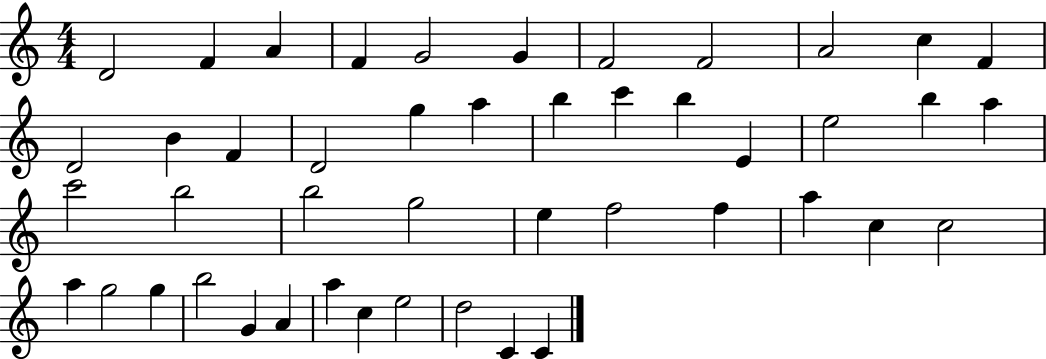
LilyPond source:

{
  \clef treble
  \numericTimeSignature
  \time 4/4
  \key c \major
  d'2 f'4 a'4 | f'4 g'2 g'4 | f'2 f'2 | a'2 c''4 f'4 | \break d'2 b'4 f'4 | d'2 g''4 a''4 | b''4 c'''4 b''4 e'4 | e''2 b''4 a''4 | \break c'''2 b''2 | b''2 g''2 | e''4 f''2 f''4 | a''4 c''4 c''2 | \break a''4 g''2 g''4 | b''2 g'4 a'4 | a''4 c''4 e''2 | d''2 c'4 c'4 | \break \bar "|."
}